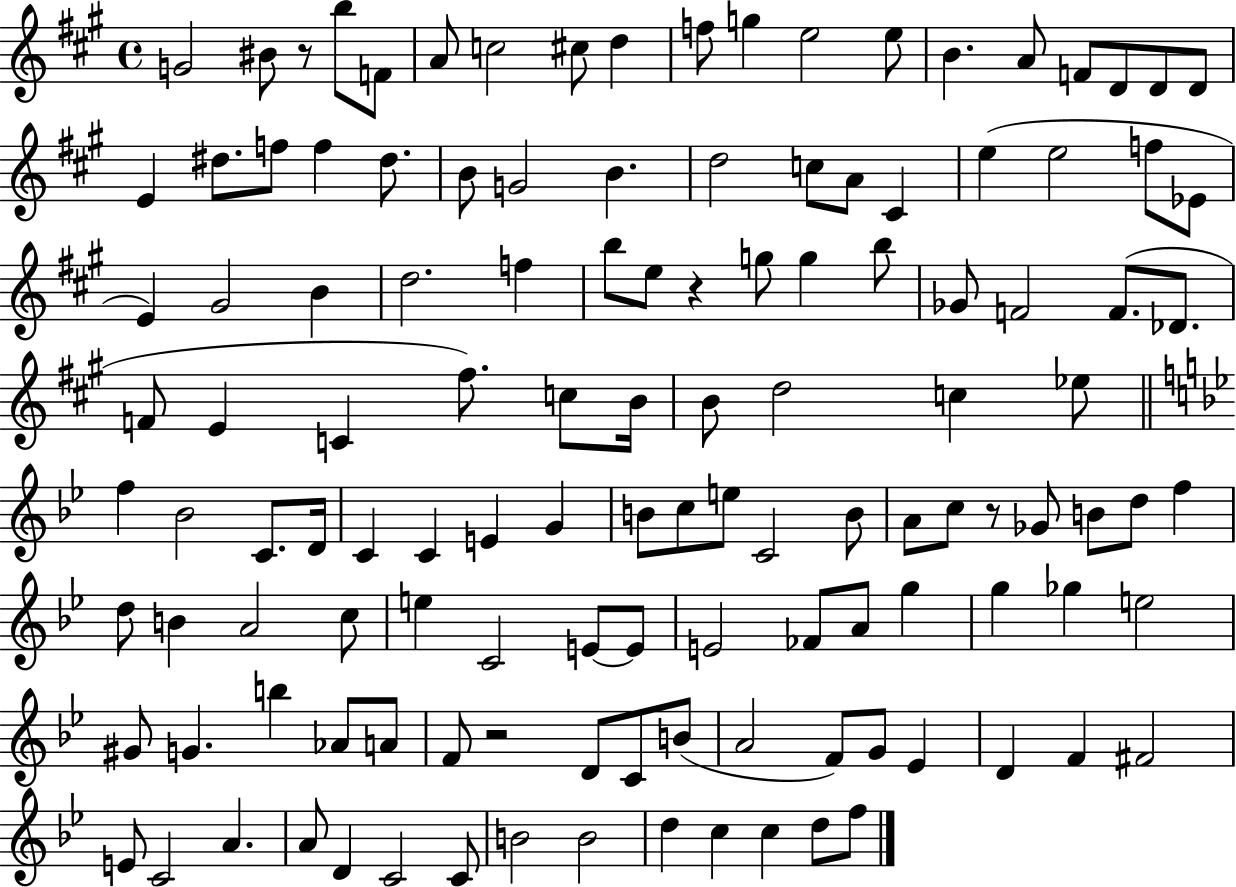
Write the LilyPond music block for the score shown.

{
  \clef treble
  \time 4/4
  \defaultTimeSignature
  \key a \major
  g'2 bis'8 r8 b''8 f'8 | a'8 c''2 cis''8 d''4 | f''8 g''4 e''2 e''8 | b'4. a'8 f'8 d'8 d'8 d'8 | \break e'4 dis''8. f''8 f''4 dis''8. | b'8 g'2 b'4. | d''2 c''8 a'8 cis'4 | e''4( e''2 f''8 ees'8 | \break e'4) gis'2 b'4 | d''2. f''4 | b''8 e''8 r4 g''8 g''4 b''8 | ges'8 f'2 f'8.( des'8. | \break f'8 e'4 c'4 fis''8.) c''8 b'16 | b'8 d''2 c''4 ees''8 | \bar "||" \break \key g \minor f''4 bes'2 c'8. d'16 | c'4 c'4 e'4 g'4 | b'8 c''8 e''8 c'2 b'8 | a'8 c''8 r8 ges'8 b'8 d''8 f''4 | \break d''8 b'4 a'2 c''8 | e''4 c'2 e'8~ e'8 | e'2 fes'8 a'8 g''4 | g''4 ges''4 e''2 | \break gis'8 g'4. b''4 aes'8 a'8 | f'8 r2 d'8 c'8 b'8( | a'2 f'8) g'8 ees'4 | d'4 f'4 fis'2 | \break e'8 c'2 a'4. | a'8 d'4 c'2 c'8 | b'2 b'2 | d''4 c''4 c''4 d''8 f''8 | \break \bar "|."
}